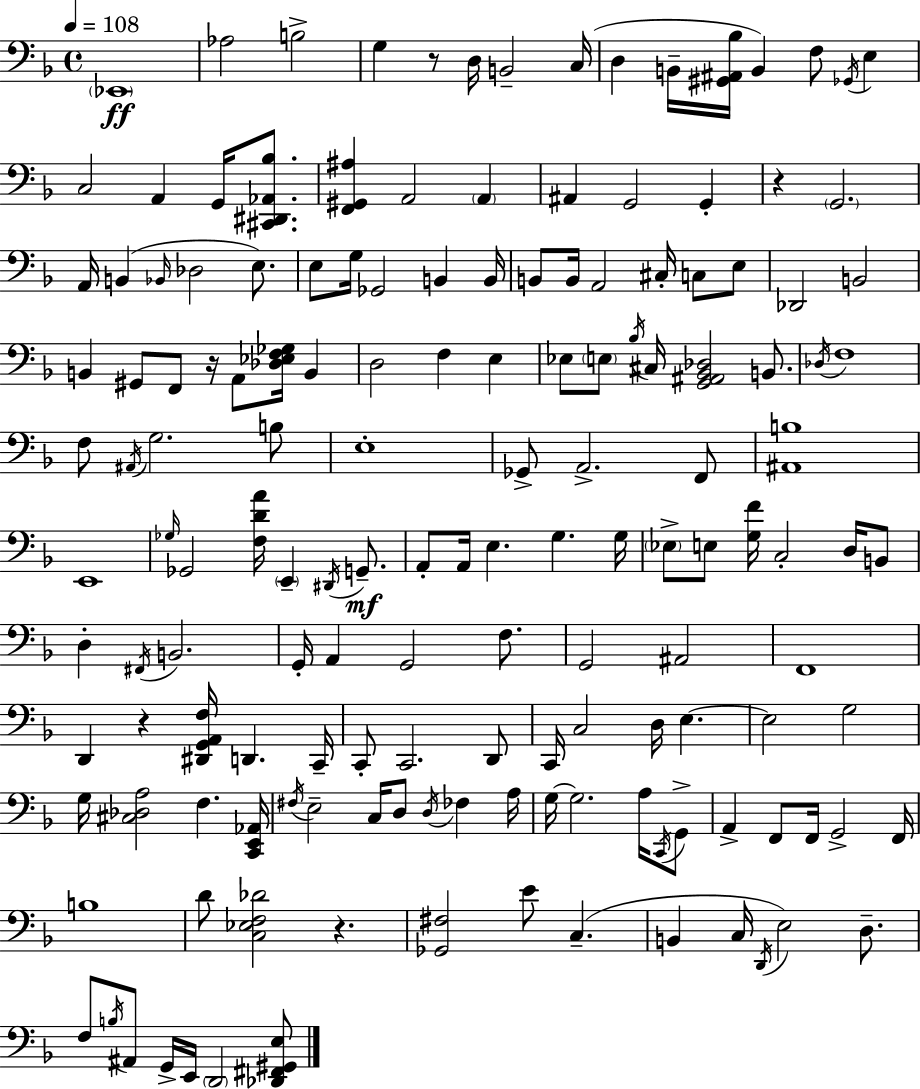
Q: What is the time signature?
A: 4/4